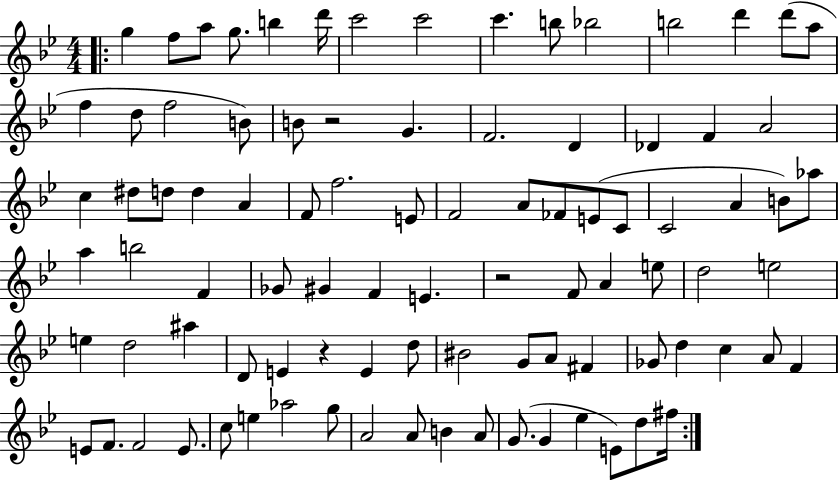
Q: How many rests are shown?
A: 3